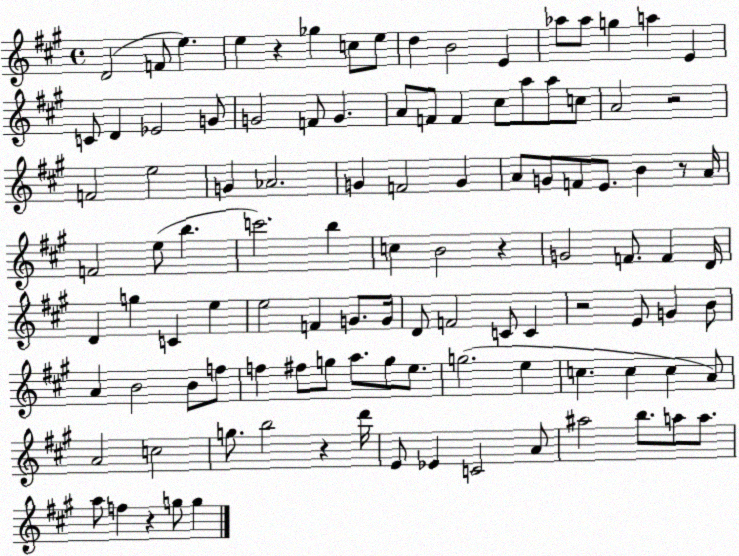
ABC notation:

X:1
T:
M:C
L:1/8
K:A
(D4 =F e3) | e2 z2 _g2 =c e | d2 B4 E2 | _a _a =g2 =a2 E2 |
=C D2 _E4 =G | =G4 =F =G3 | A =F =F2 c a a =c | A4 z4 |
=F4 e4 | =G2 _A6 | =G2 =F4 =G2 | A =G =F E3/2 B2 z A/2 |
=F4 (e b3 | =c'6) b2 | =c2 B4 z2 | =G4 =F3/2 =F2 D/2 |
D2 =g2 =C2 e2 | e4 =F2 =G3/2 =G/2 | D =F4 =C =C2 | z4 E =G2 B |
A2 B4 B =f | =f2 ^f =g a3/2 =g e3/2 | (=g6 e2 | =c3 =c2 =c2 A) |
A4 =c4 | =g3/2 b4 z2 d'/2 | E _E2 =C4 A | ^a4 b3/2 =a =a3/2 |
a =f2 z2 =g =g2 |]